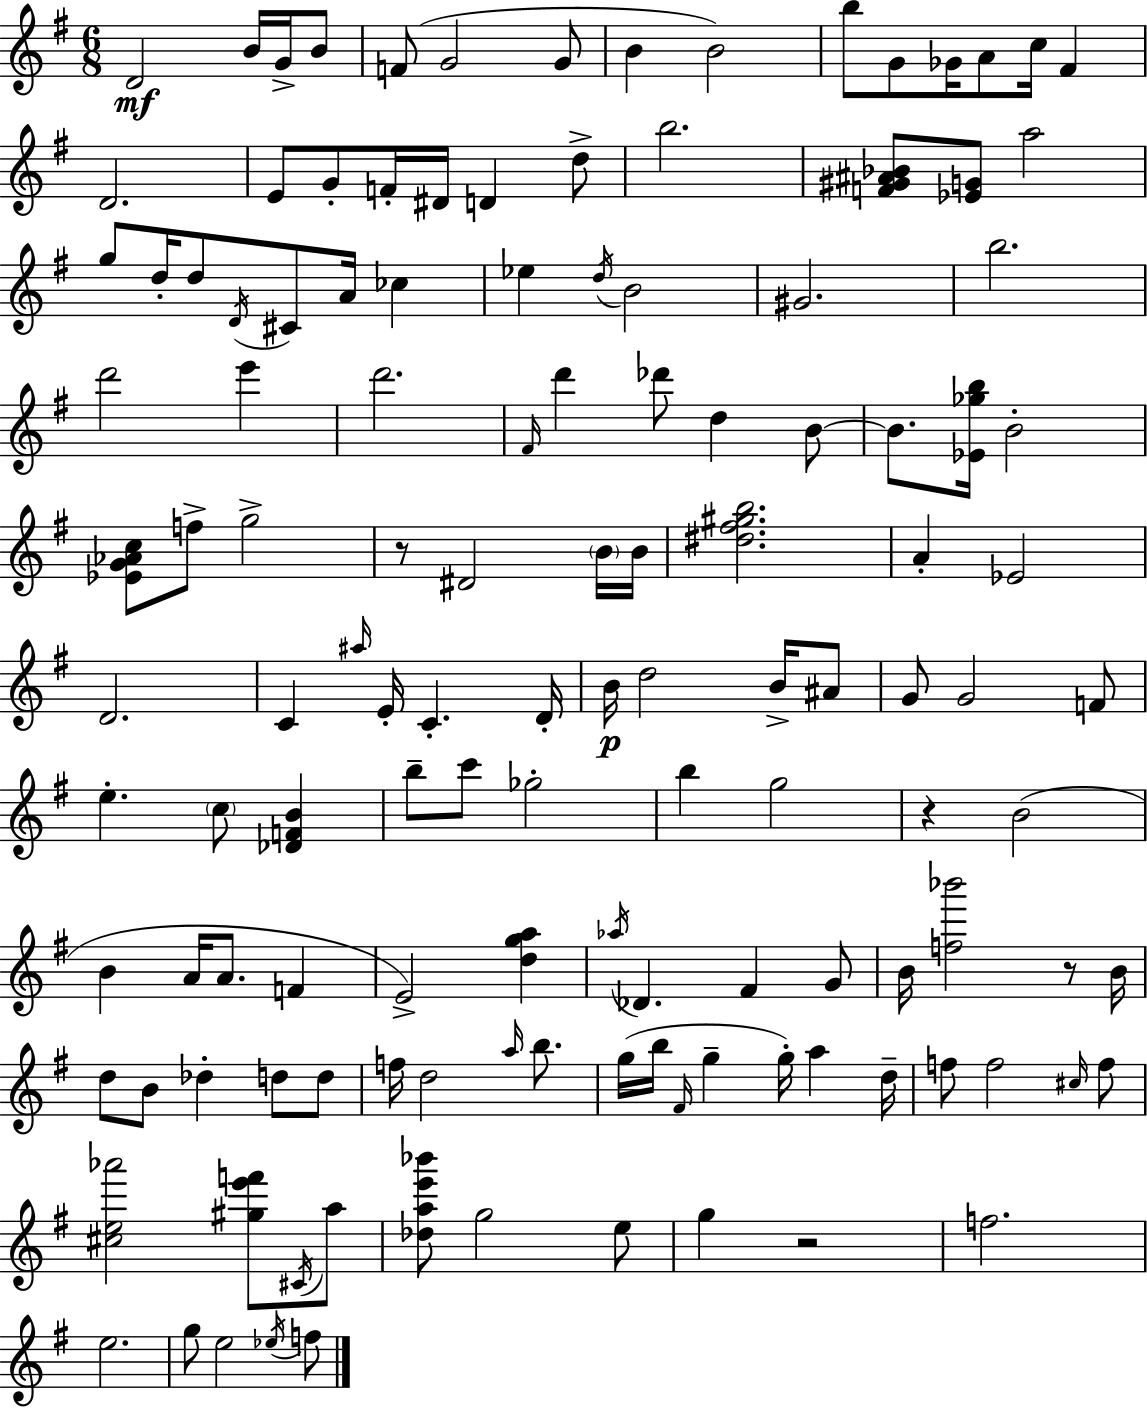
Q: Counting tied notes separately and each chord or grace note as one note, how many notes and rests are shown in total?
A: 131